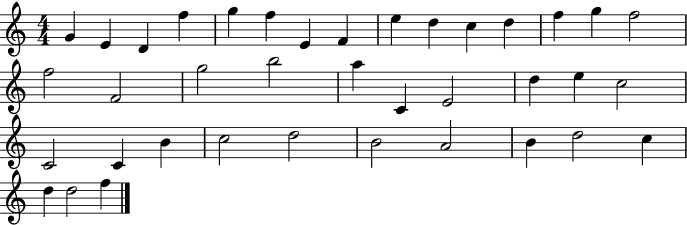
{
  \clef treble
  \numericTimeSignature
  \time 4/4
  \key c \major
  g'4 e'4 d'4 f''4 | g''4 f''4 e'4 f'4 | e''4 d''4 c''4 d''4 | f''4 g''4 f''2 | \break f''2 f'2 | g''2 b''2 | a''4 c'4 e'2 | d''4 e''4 c''2 | \break c'2 c'4 b'4 | c''2 d''2 | b'2 a'2 | b'4 d''2 c''4 | \break d''4 d''2 f''4 | \bar "|."
}